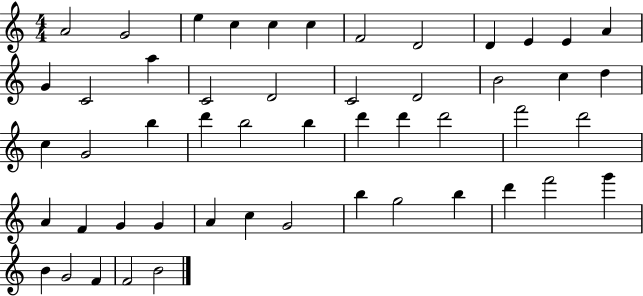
X:1
T:
M:4/4
L:1/8
K:C
A4 G4 | e2 c2 c2 c2 | F4 D4 | D2 E2 E2 A2 |
G2 C4 a2 | C4 D4 | C4 D4 | B4 c2 d2 |
c2 G4 b2 | d'2 b4 b2 | d'2 d'2 d'4 | f'4 d'4 |
A2 F2 G2 G2 | A2 c2 G4 | b2 g4 b2 | d'2 f'4 g'2 |
B2 G4 F2 | F4 B4 |]